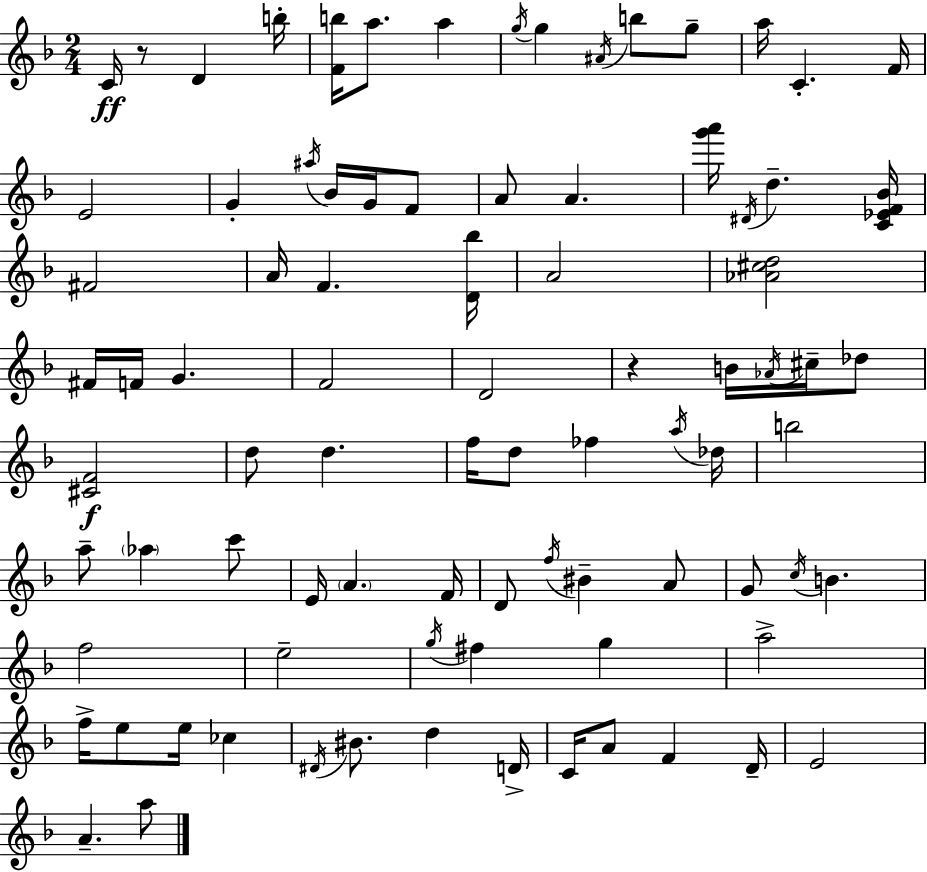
C4/s R/e D4/q B5/s [F4,B5]/s A5/e. A5/q {G5/s} G5/q {A#4/s} B5/e G5/e A5/s C4/q. F4/s E4/h G4/q {A#5/s} Bb4/s G4/s F4/e A4/e A4/q. [G6,A6]/s {D#4/s} D5/q. [C4,Eb4,F4,Bb4]/s F#4/h A4/s F4/q. [D4,Bb5]/s A4/h [Ab4,C#5,D5]/h F#4/s F4/s G4/q. F4/h D4/h R/q B4/s {Ab4/s} C#5/s Db5/e [C#4,F4]/h D5/e D5/q. F5/s D5/e Fb5/q {A5/s} Db5/s B5/h A5/e Ab5/q C6/e E4/s A4/q. F4/s D4/e {F5/s} B#4/q A4/e G4/e {C5/s} B4/q. F5/h E5/h {G5/s} F#5/q G5/q A5/h F5/s E5/e E5/s Cb5/q {D#4/s} B#4/e. D5/q D4/s C4/s A4/e F4/q D4/s E4/h A4/q. A5/e